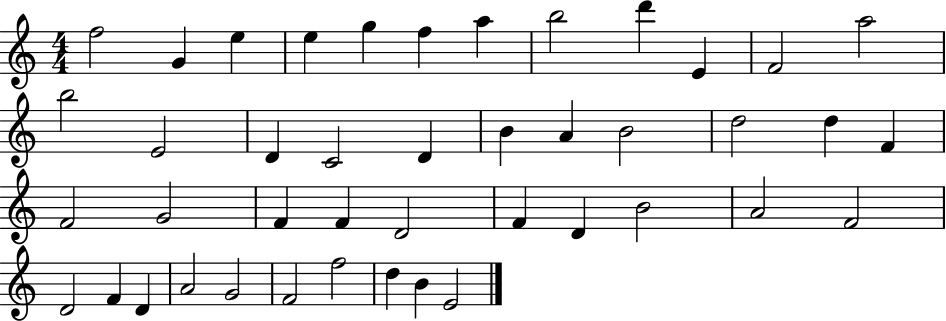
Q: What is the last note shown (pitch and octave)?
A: E4